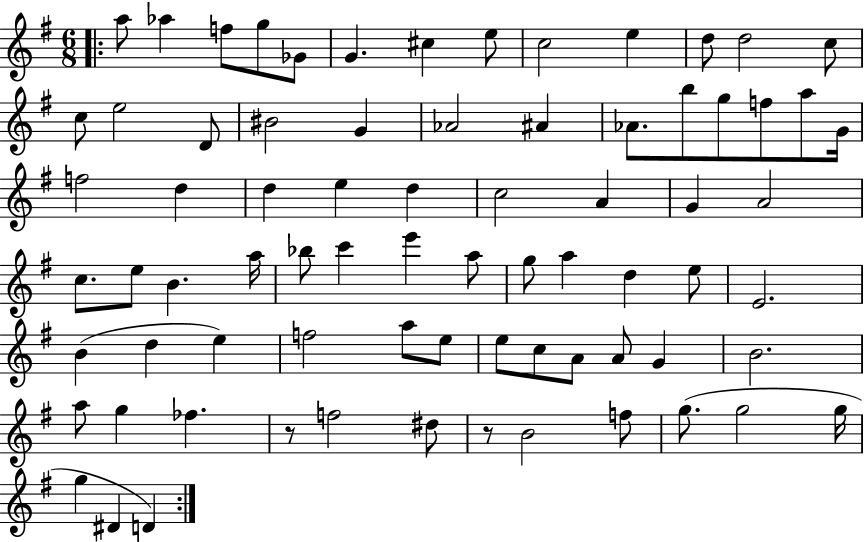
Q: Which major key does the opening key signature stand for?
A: G major